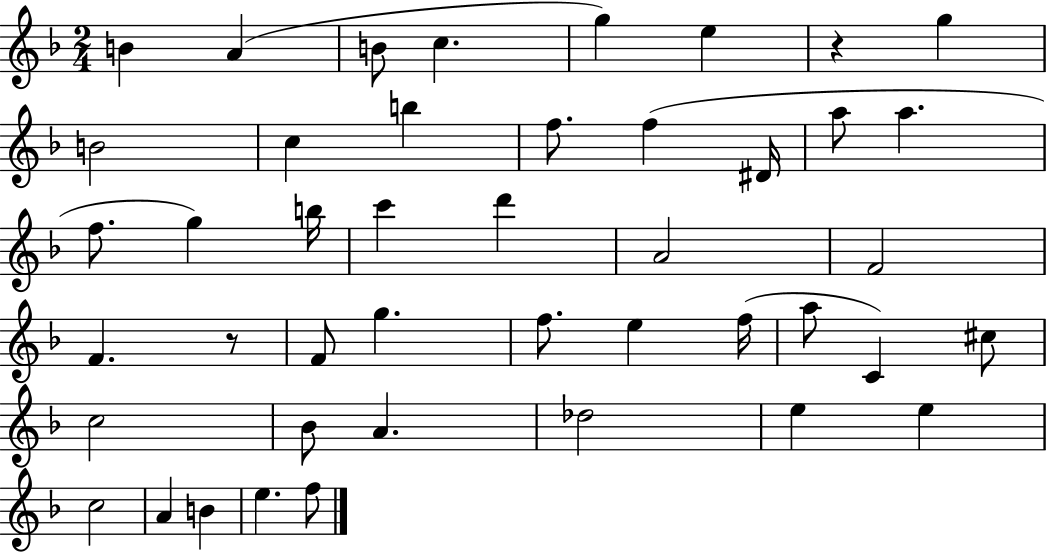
B4/q A4/q B4/e C5/q. G5/q E5/q R/q G5/q B4/h C5/q B5/q F5/e. F5/q D#4/s A5/e A5/q. F5/e. G5/q B5/s C6/q D6/q A4/h F4/h F4/q. R/e F4/e G5/q. F5/e. E5/q F5/s A5/e C4/q C#5/e C5/h Bb4/e A4/q. Db5/h E5/q E5/q C5/h A4/q B4/q E5/q. F5/e